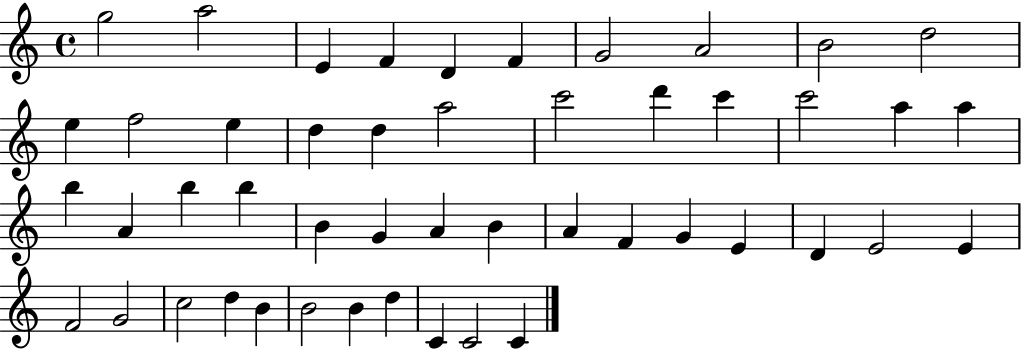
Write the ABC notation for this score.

X:1
T:
M:C
L:1/8
K:C
g4 a4 | E2 F2 D2 F2 | G4 A4 | B4 d4 |
e2 f4 e2 | d2 d2 a4 | c'4 d'2 c'2 | c'4 a2 a2 |
b2 A2 b2 b2 | B2 G2 A2 B2 | A2 F2 G2 E2 | D2 E4 E2 |
F4 G4 | c4 d2 B2 | B4 B2 d2 | C2 C4 C2 |]